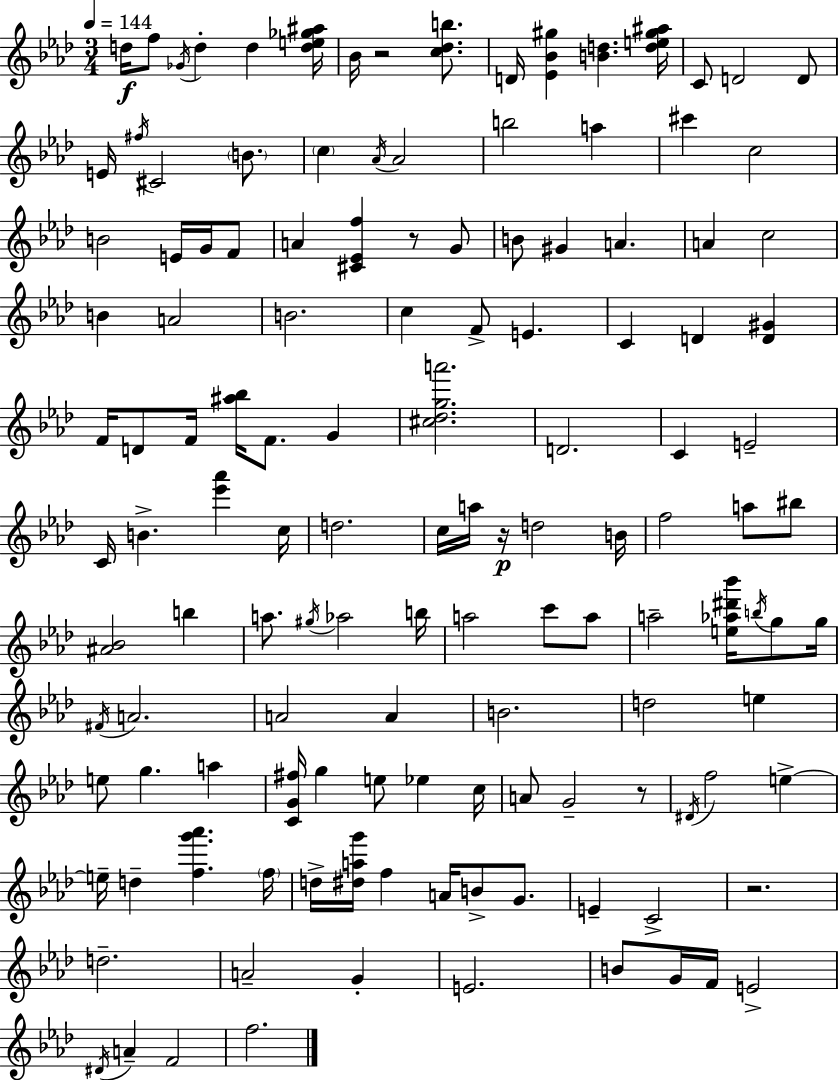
X:1
T:
M:3/4
L:1/8
Q:1/4=144
K:Ab
!f!=d/2 f {/_G/2} .=d2 =d2 [=d=e_g^a]/2 | B/2 z4 [cd=b]3/2 | =D/2 [EB^g]2 [=B=d]3 [=d=e^g^a]/2 | C =D4 =D |
=E/2 {/^f/2} ^C4 =B3/2 | c2 {/A/2} A4 | =b4 =a2 | ^c'2 =c4 |
=B4 =E/2 G/2 F | =A2 [^CEf]2 z G | =B ^G2 =A3 | =A2 c4 |
=B2 =A4 | =B6 | c2 !accent!F =E3 | C2 =D2 [=D^G]2 |
F/2 =D F/2 [^ab]/2 F3/2 G2 | [^cdg=a']6 | =D6 | C2 !tenuto!=E4 |
C/2 !accent!=B3 [e'a']2 c/2 | =d6 | c/2 =a/2 !p!z/2 =d4 =B/2 | f4 =a ^b |
[^AB]4 =b2 | =a3/2 {/^g/2} _a4 =b/2 | =a4 c' =a | !tenuto!=a4 [=e_a^d'b']/2 {/=b/2} g g/2 |
{/^F/2} =A6 | =A4 =A2 | =B6 | =d4 =e2 |
=e g3 =a2 | [CG^f]/2 g2 =e _e2 c/2 | =A !tenuto!G4 z | {/^D/2} f4 !accent!=e2- |
!tenuto!=e/2 !tenuto!=d2 [fg'a']3 f/2 | !accent!=d/2 [^d=ag']/2 f2 =A/2 !accent!=B G3/2 | !tenuto!=E2 !accent!C4 | z6 |
!tenuto!=d6 | !tenuto!=A4 .G2 | =E6 | =B G/2 F/2 !accent!=E4 |
{/^D/2} !tenuto!=A2 F4 | f6 |]